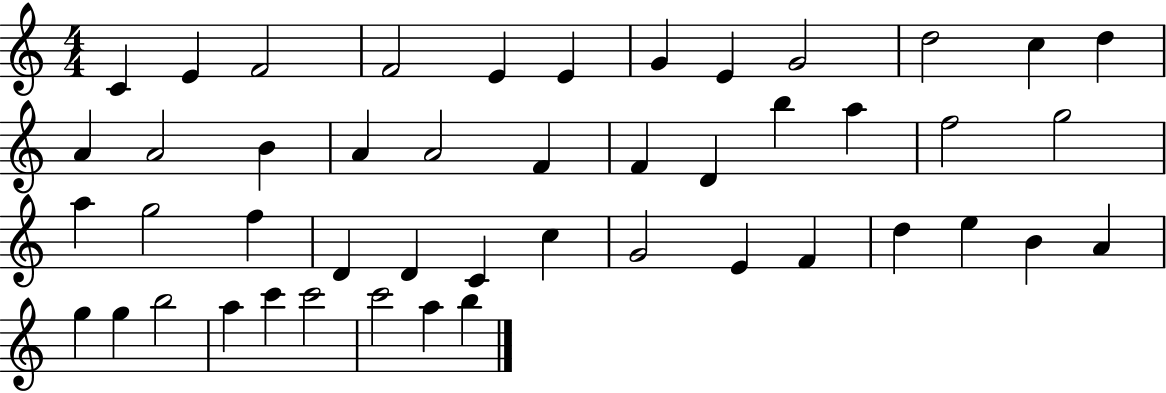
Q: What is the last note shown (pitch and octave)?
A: B5